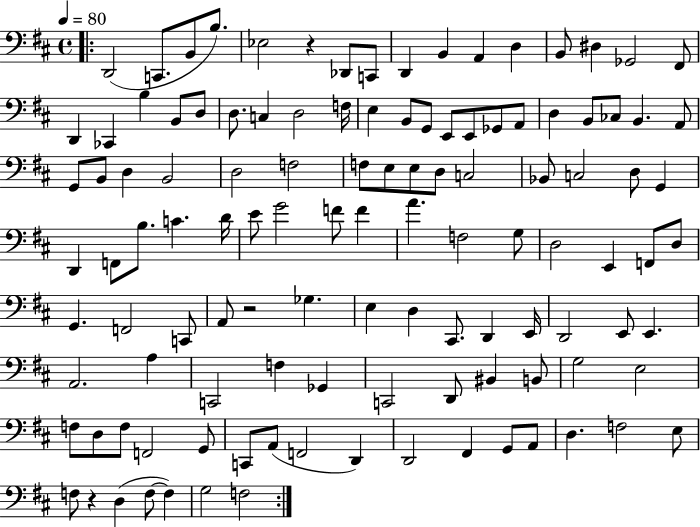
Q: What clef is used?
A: bass